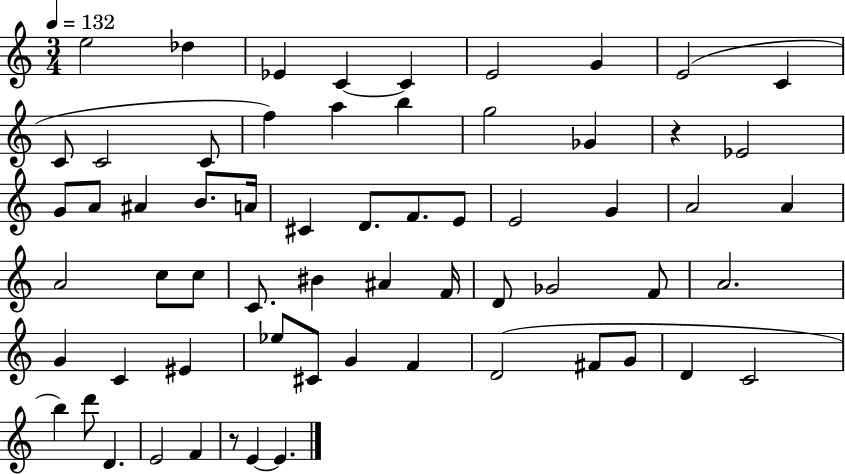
{
  \clef treble
  \numericTimeSignature
  \time 3/4
  \key c \major
  \tempo 4 = 132
  e''2 des''4 | ees'4 c'4~ c'4 | e'2 g'4 | e'2( c'4 | \break c'8 c'2 c'8 | f''4) a''4 b''4 | g''2 ges'4 | r4 ees'2 | \break g'8 a'8 ais'4 b'8. a'16 | cis'4 d'8. f'8. e'8 | e'2 g'4 | a'2 a'4 | \break a'2 c''8 c''8 | c'8. bis'4 ais'4 f'16 | d'8 ges'2 f'8 | a'2. | \break g'4 c'4 eis'4 | ees''8 cis'8 g'4 f'4 | d'2( fis'8 g'8 | d'4 c'2 | \break b''4) d'''8 d'4. | e'2 f'4 | r8 e'4~ e'4. | \bar "|."
}